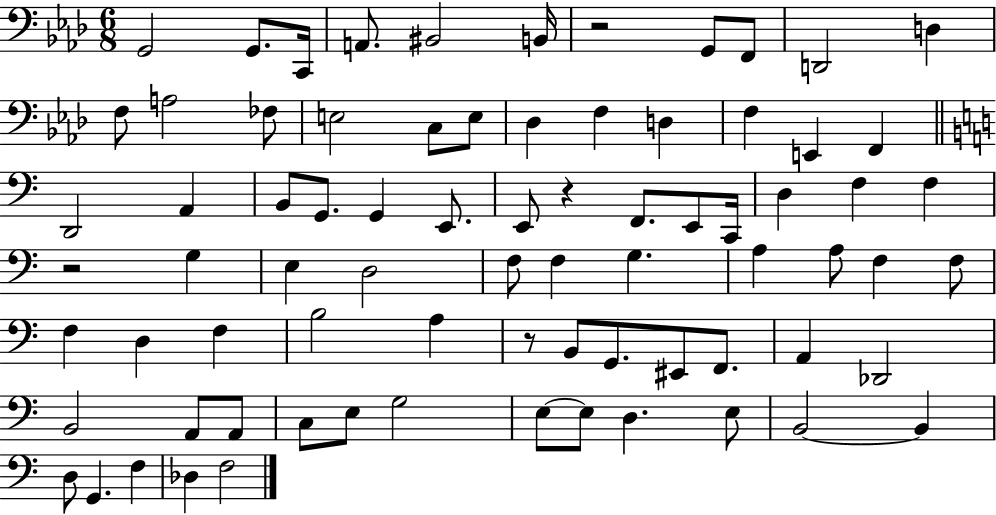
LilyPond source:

{
  \clef bass
  \numericTimeSignature
  \time 6/8
  \key aes \major
  g,2 g,8. c,16 | a,8. bis,2 b,16 | r2 g,8 f,8 | d,2 d4 | \break f8 a2 fes8 | e2 c8 e8 | des4 f4 d4 | f4 e,4 f,4 | \break \bar "||" \break \key c \major d,2 a,4 | b,8 g,8. g,4 e,8. | e,8 r4 f,8. e,8 c,16 | d4 f4 f4 | \break r2 g4 | e4 d2 | f8 f4 g4. | a4 a8 f4 f8 | \break f4 d4 f4 | b2 a4 | r8 b,8 g,8. eis,8 f,8. | a,4 des,2 | \break b,2 a,8 a,8 | c8 e8 g2 | e8~ e8 d4. e8 | b,2~ b,4 | \break d8 g,4. f4 | des4 f2 | \bar "|."
}